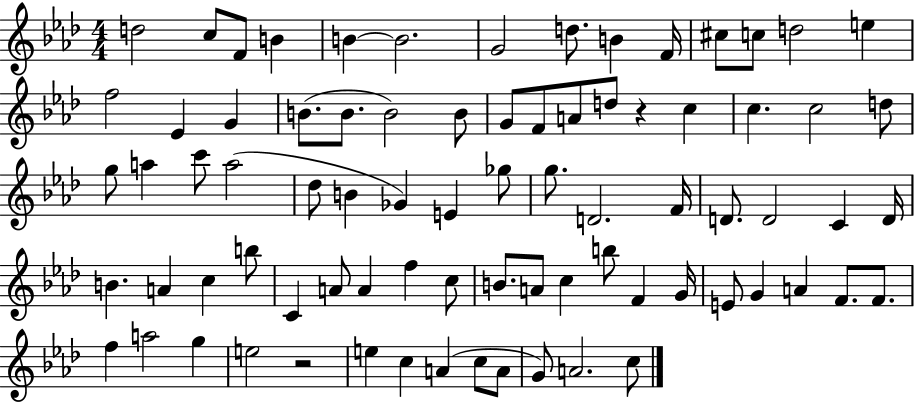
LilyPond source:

{
  \clef treble
  \numericTimeSignature
  \time 4/4
  \key aes \major
  d''2 c''8 f'8 b'4 | b'4~ b'2. | g'2 d''8. b'4 f'16 | cis''8 c''8 d''2 e''4 | \break f''2 ees'4 g'4 | b'8.( b'8. b'2) b'8 | g'8 f'8 a'8 d''8 r4 c''4 | c''4. c''2 d''8 | \break g''8 a''4 c'''8 a''2( | des''8 b'4 ges'4) e'4 ges''8 | g''8. d'2. f'16 | d'8. d'2 c'4 d'16 | \break b'4. a'4 c''4 b''8 | c'4 a'8 a'4 f''4 c''8 | b'8. a'8 c''4 b''8 f'4 g'16 | e'8 g'4 a'4 f'8. f'8. | \break f''4 a''2 g''4 | e''2 r2 | e''4 c''4 a'4( c''8 a'8 | g'8) a'2. c''8 | \break \bar "|."
}